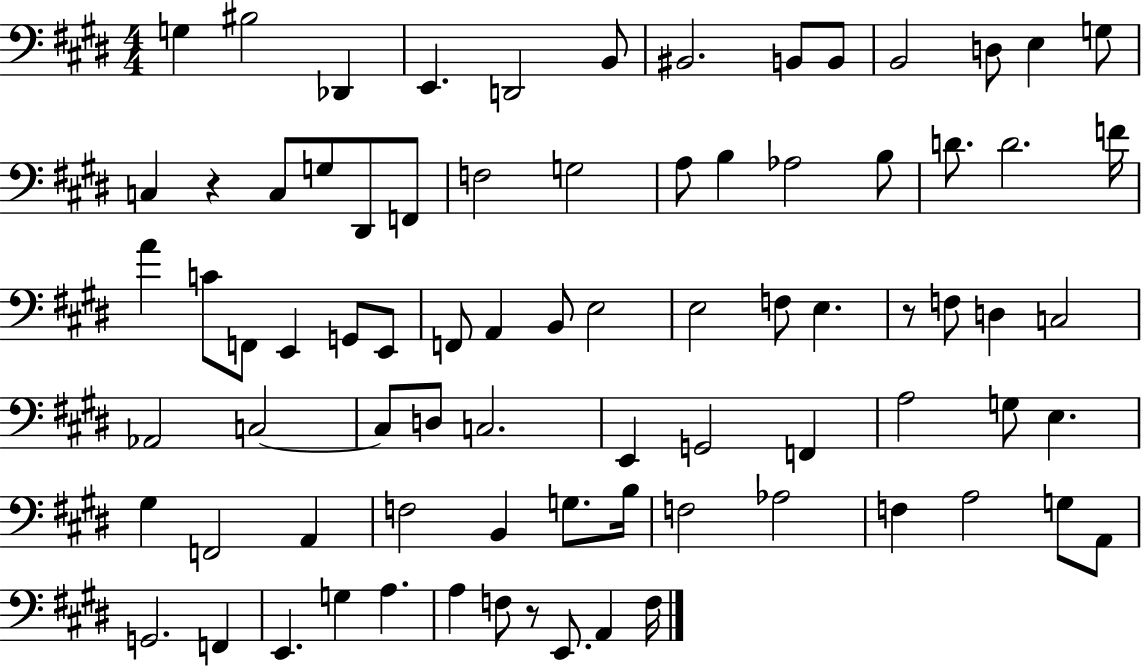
G3/q B#3/h Db2/q E2/q. D2/h B2/e B#2/h. B2/e B2/e B2/h D3/e E3/q G3/e C3/q R/q C3/e G3/e D#2/e F2/e F3/h G3/h A3/e B3/q Ab3/h B3/e D4/e. D4/h. F4/s A4/q C4/e F2/e E2/q G2/e E2/e F2/e A2/q B2/e E3/h E3/h F3/e E3/q. R/e F3/e D3/q C3/h Ab2/h C3/h C3/e D3/e C3/h. E2/q G2/h F2/q A3/h G3/e E3/q. G#3/q F2/h A2/q F3/h B2/q G3/e. B3/s F3/h Ab3/h F3/q A3/h G3/e A2/e G2/h. F2/q E2/q. G3/q A3/q. A3/q F3/e R/e E2/e. A2/q F3/s